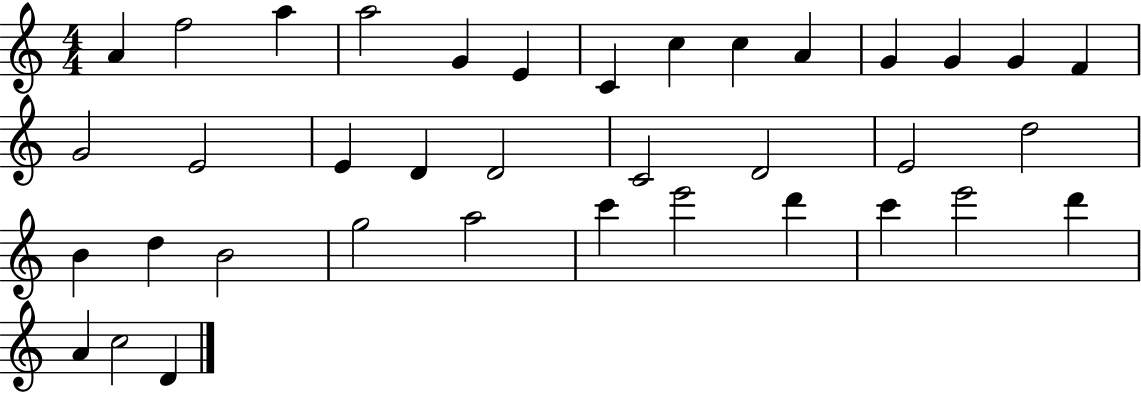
{
  \clef treble
  \numericTimeSignature
  \time 4/4
  \key c \major
  a'4 f''2 a''4 | a''2 g'4 e'4 | c'4 c''4 c''4 a'4 | g'4 g'4 g'4 f'4 | \break g'2 e'2 | e'4 d'4 d'2 | c'2 d'2 | e'2 d''2 | \break b'4 d''4 b'2 | g''2 a''2 | c'''4 e'''2 d'''4 | c'''4 e'''2 d'''4 | \break a'4 c''2 d'4 | \bar "|."
}